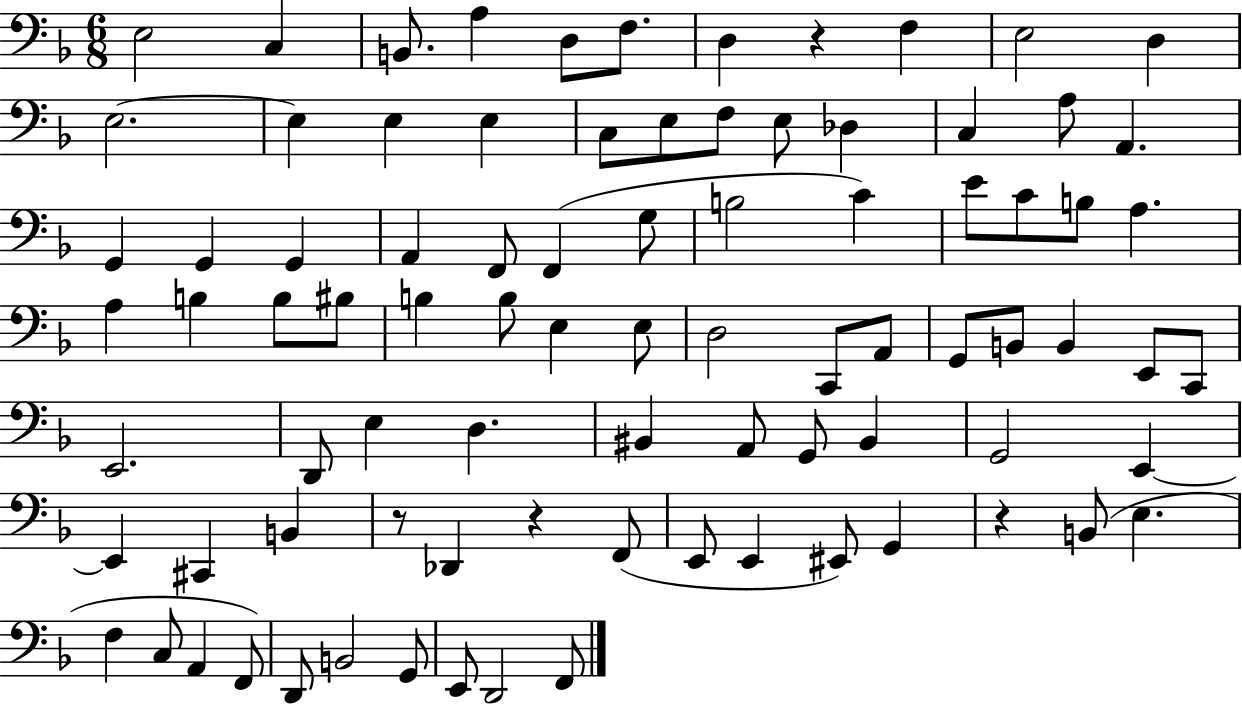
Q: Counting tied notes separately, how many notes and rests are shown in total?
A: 86